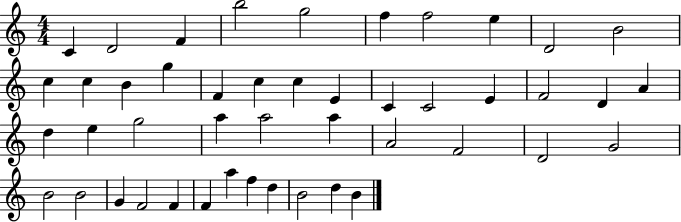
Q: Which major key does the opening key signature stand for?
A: C major